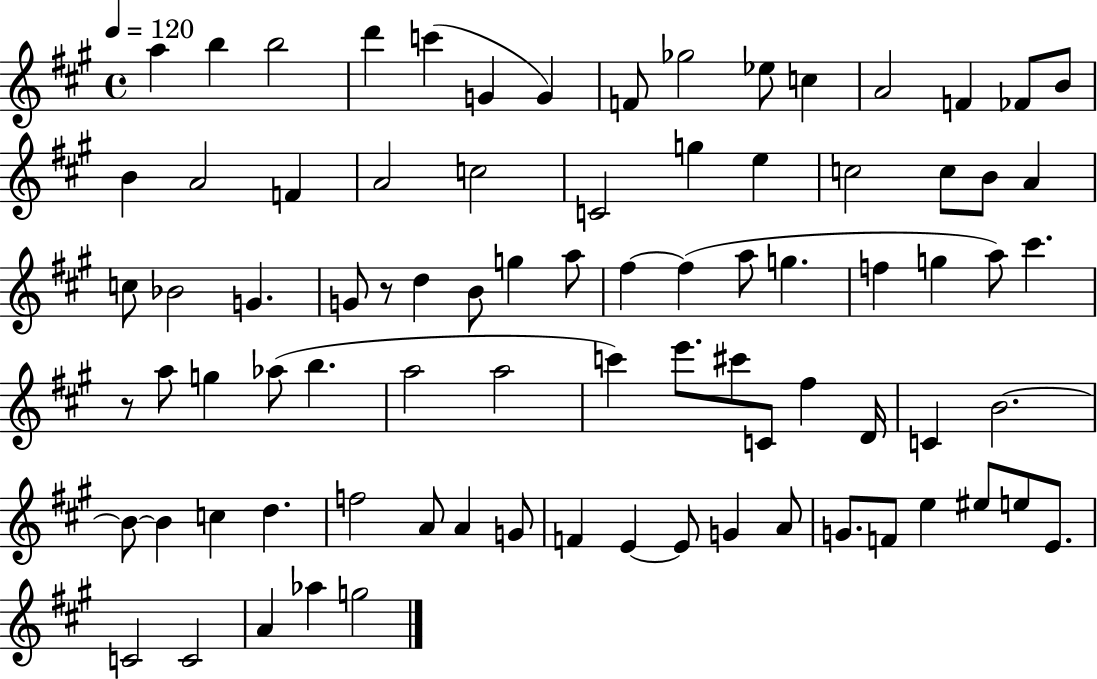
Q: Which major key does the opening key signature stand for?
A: A major